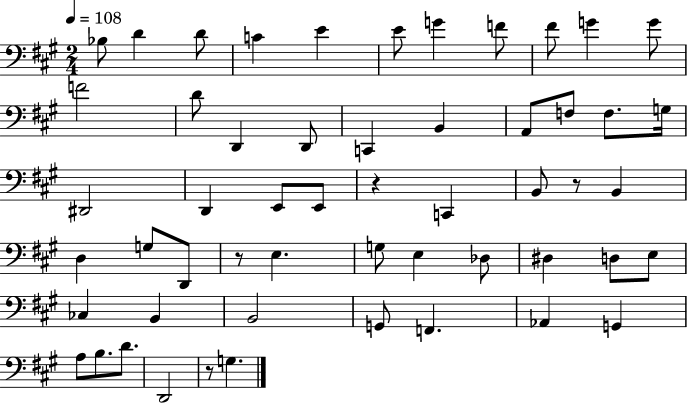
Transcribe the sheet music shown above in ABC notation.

X:1
T:
M:2/4
L:1/8
Q:1/4=108
K:A clef=bass
_B, D2 D | =C2 E2 | E =G2 =F | F =G2 =G |
=F4 | D D,,2 D,, | =C,,2 B,,2 | A,, =F, =F,3/2 =G,/2 |
^D,,4 | D,,2 E,, E,, | z2 =C,,2 | B,, z B,,2 |
D,2 =G, D,, | z E,3 | =G, E,2 _D, | ^D,2 =D, E, |
_C,2 B,,2 | B,,4 | =G,, =F,,3 | _A,,2 =G,,2 |
A, B,3/2 D3/2 | D,,4 | z =G,3 |]